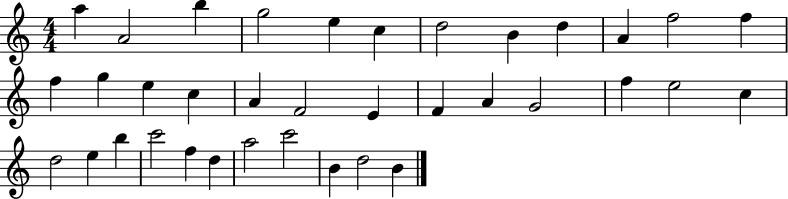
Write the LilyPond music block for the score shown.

{
  \clef treble
  \numericTimeSignature
  \time 4/4
  \key c \major
  a''4 a'2 b''4 | g''2 e''4 c''4 | d''2 b'4 d''4 | a'4 f''2 f''4 | \break f''4 g''4 e''4 c''4 | a'4 f'2 e'4 | f'4 a'4 g'2 | f''4 e''2 c''4 | \break d''2 e''4 b''4 | c'''2 f''4 d''4 | a''2 c'''2 | b'4 d''2 b'4 | \break \bar "|."
}